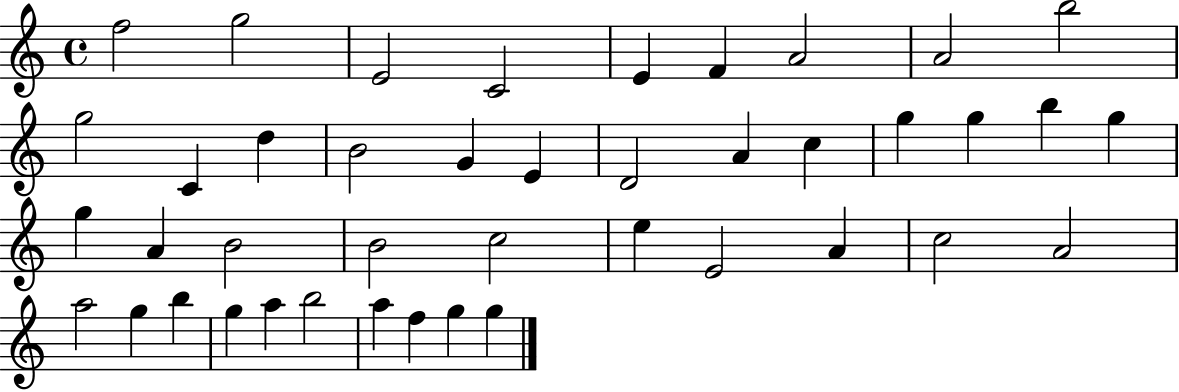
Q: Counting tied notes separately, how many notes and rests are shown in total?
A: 42